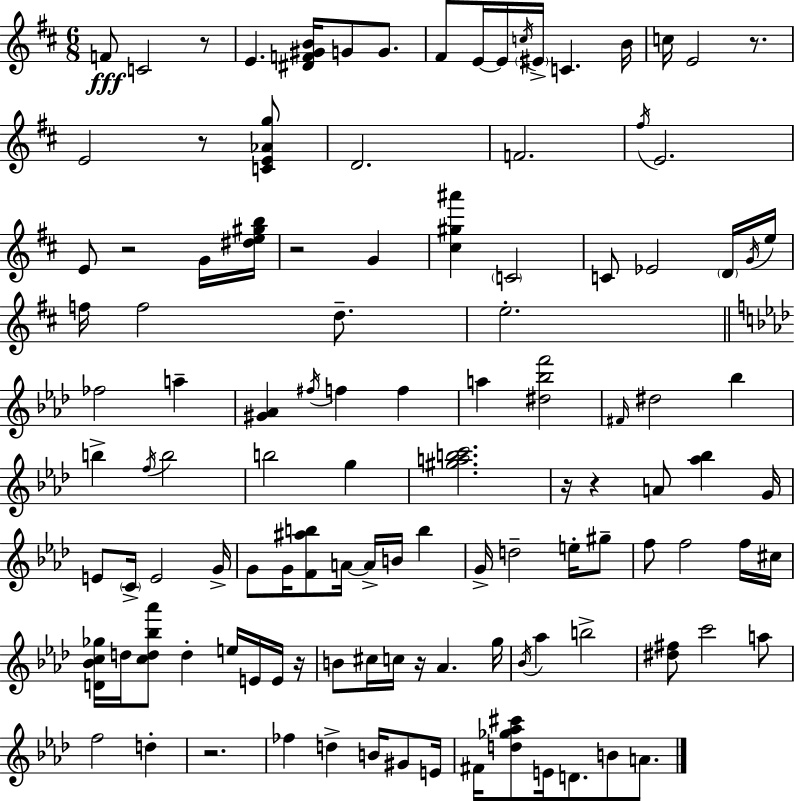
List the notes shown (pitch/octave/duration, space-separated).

F4/e C4/h R/e E4/q. [D#4,F4,G#4,B4]/s G4/e G4/e. F#4/e E4/s E4/s {C5/s} E#4/s C4/q. B4/s C5/s E4/h R/e. E4/h R/e [C4,E4,Ab4,G5]/e D4/h. F4/h. {F#5/s} E4/h. E4/e R/h G4/s [D#5,E5,G#5,B5]/s R/h G4/q [C#5,G#5,A#6]/q C4/h C4/e Eb4/h D4/s {G4/s} E5/s F5/s F5/h D5/e. E5/h. Fb5/h A5/q [G#4,Ab4]/q {F#5/s} F5/q F5/q A5/q [D#5,Bb5,F6]/h {F#4/s} D#5/h Bb5/q B5/q {F5/s} B5/h B5/h G5/q [G#5,A5,B5,C6]/h. R/s R/q A4/e [Ab5,Bb5]/q G4/s E4/e C4/s E4/h G4/s G4/e G4/s [F4,A#5,B5]/e A4/s A4/s B4/s B5/q G4/s D5/h E5/s G#5/e F5/e F5/h F5/s C#5/s [D4,Bb4,C5,Gb5]/s D5/s [C5,D5,Bb5,Ab6]/e D5/q E5/s E4/s E4/s R/s B4/e C#5/s C5/s R/s Ab4/q. G5/s {Bb4/s} Ab5/q B5/h [D#5,F#5]/e C6/h A5/e F5/h D5/q R/h. Fb5/q D5/q B4/s G#4/e E4/s F#4/s [D5,Gb5,Ab5,C#6]/e E4/s D4/e. B4/e A4/e.